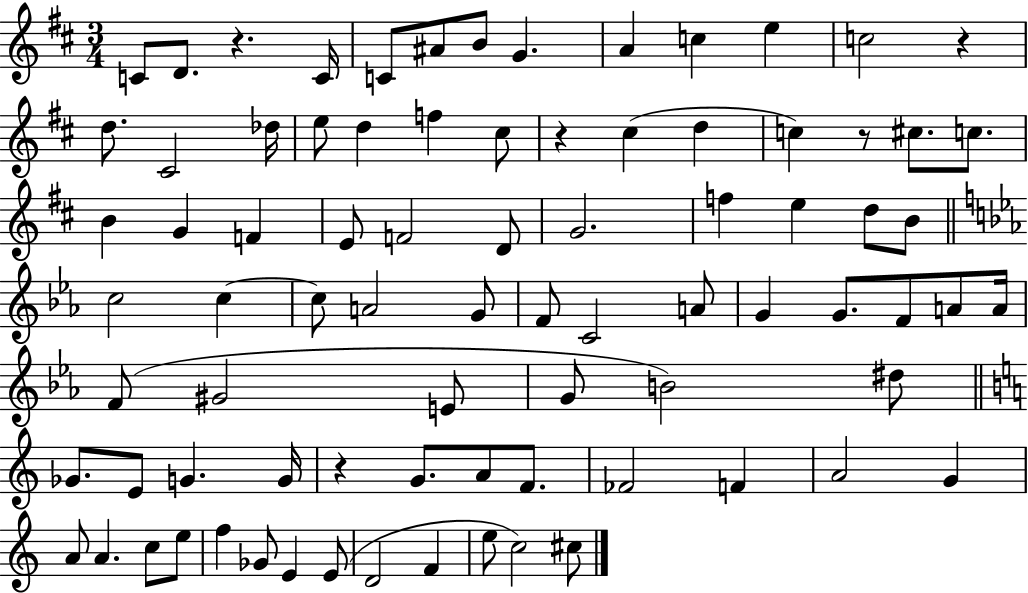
{
  \clef treble
  \numericTimeSignature
  \time 3/4
  \key d \major
  c'8 d'8. r4. c'16 | c'8 ais'8 b'8 g'4. | a'4 c''4 e''4 | c''2 r4 | \break d''8. cis'2 des''16 | e''8 d''4 f''4 cis''8 | r4 cis''4( d''4 | c''4) r8 cis''8. c''8. | \break b'4 g'4 f'4 | e'8 f'2 d'8 | g'2. | f''4 e''4 d''8 b'8 | \break \bar "||" \break \key c \minor c''2 c''4~ | c''8 a'2 g'8 | f'8 c'2 a'8 | g'4 g'8. f'8 a'8 a'16 | \break f'8( gis'2 e'8 | g'8 b'2) dis''8 | \bar "||" \break \key c \major ges'8. e'8 g'4. g'16 | r4 g'8. a'8 f'8. | fes'2 f'4 | a'2 g'4 | \break a'8 a'4. c''8 e''8 | f''4 ges'8 e'4 e'8( | d'2 f'4 | e''8 c''2) cis''8 | \break \bar "|."
}